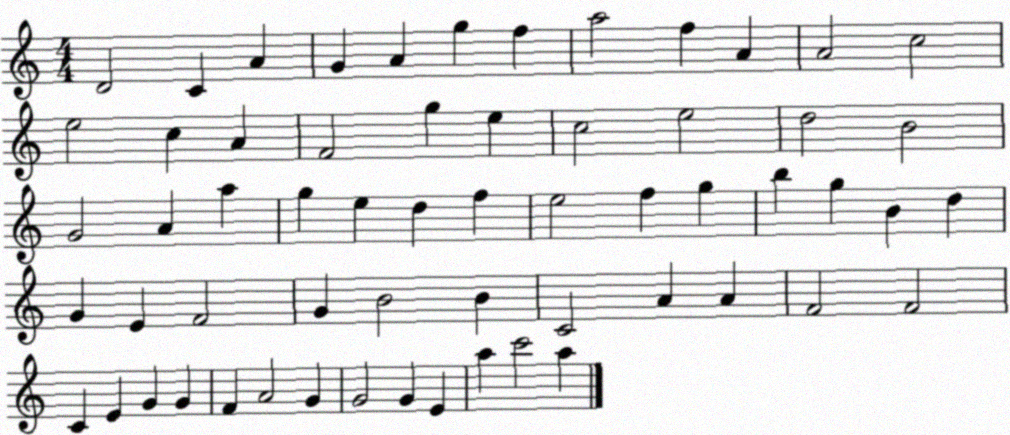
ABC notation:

X:1
T:
M:4/4
L:1/8
K:C
D4 C2 A2 | G2 A2 g2 f2 | a4 f2 A2 | A4 c4 |
e4 c2 A2 | F4 g2 e2 | c4 e4 | d4 B4 |
G4 A2 a2 | g2 e2 d2 f2 | e4 f2 g2 | b2 g2 B2 d2 |
G2 E2 F4 | G2 B4 B2 | C4 A2 A2 | F4 F4 |
C2 E2 G2 G2 | F2 A4 G2 | G4 G2 E2 | a2 c'4 a2 |]